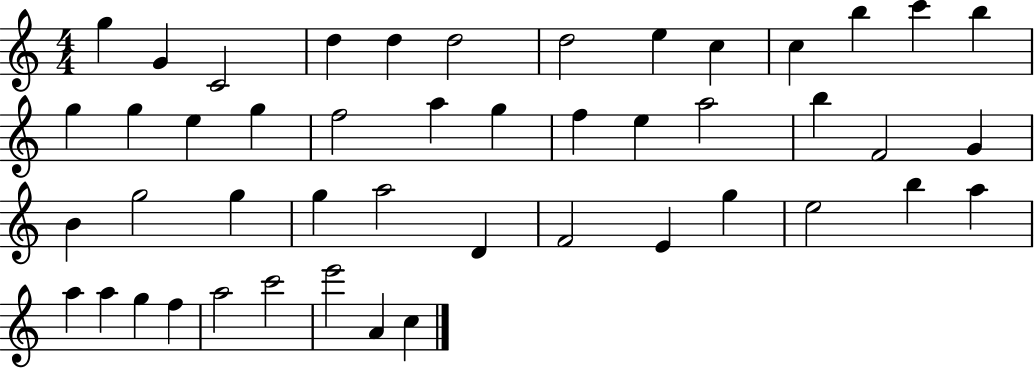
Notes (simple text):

G5/q G4/q C4/h D5/q D5/q D5/h D5/h E5/q C5/q C5/q B5/q C6/q B5/q G5/q G5/q E5/q G5/q F5/h A5/q G5/q F5/q E5/q A5/h B5/q F4/h G4/q B4/q G5/h G5/q G5/q A5/h D4/q F4/h E4/q G5/q E5/h B5/q A5/q A5/q A5/q G5/q F5/q A5/h C6/h E6/h A4/q C5/q